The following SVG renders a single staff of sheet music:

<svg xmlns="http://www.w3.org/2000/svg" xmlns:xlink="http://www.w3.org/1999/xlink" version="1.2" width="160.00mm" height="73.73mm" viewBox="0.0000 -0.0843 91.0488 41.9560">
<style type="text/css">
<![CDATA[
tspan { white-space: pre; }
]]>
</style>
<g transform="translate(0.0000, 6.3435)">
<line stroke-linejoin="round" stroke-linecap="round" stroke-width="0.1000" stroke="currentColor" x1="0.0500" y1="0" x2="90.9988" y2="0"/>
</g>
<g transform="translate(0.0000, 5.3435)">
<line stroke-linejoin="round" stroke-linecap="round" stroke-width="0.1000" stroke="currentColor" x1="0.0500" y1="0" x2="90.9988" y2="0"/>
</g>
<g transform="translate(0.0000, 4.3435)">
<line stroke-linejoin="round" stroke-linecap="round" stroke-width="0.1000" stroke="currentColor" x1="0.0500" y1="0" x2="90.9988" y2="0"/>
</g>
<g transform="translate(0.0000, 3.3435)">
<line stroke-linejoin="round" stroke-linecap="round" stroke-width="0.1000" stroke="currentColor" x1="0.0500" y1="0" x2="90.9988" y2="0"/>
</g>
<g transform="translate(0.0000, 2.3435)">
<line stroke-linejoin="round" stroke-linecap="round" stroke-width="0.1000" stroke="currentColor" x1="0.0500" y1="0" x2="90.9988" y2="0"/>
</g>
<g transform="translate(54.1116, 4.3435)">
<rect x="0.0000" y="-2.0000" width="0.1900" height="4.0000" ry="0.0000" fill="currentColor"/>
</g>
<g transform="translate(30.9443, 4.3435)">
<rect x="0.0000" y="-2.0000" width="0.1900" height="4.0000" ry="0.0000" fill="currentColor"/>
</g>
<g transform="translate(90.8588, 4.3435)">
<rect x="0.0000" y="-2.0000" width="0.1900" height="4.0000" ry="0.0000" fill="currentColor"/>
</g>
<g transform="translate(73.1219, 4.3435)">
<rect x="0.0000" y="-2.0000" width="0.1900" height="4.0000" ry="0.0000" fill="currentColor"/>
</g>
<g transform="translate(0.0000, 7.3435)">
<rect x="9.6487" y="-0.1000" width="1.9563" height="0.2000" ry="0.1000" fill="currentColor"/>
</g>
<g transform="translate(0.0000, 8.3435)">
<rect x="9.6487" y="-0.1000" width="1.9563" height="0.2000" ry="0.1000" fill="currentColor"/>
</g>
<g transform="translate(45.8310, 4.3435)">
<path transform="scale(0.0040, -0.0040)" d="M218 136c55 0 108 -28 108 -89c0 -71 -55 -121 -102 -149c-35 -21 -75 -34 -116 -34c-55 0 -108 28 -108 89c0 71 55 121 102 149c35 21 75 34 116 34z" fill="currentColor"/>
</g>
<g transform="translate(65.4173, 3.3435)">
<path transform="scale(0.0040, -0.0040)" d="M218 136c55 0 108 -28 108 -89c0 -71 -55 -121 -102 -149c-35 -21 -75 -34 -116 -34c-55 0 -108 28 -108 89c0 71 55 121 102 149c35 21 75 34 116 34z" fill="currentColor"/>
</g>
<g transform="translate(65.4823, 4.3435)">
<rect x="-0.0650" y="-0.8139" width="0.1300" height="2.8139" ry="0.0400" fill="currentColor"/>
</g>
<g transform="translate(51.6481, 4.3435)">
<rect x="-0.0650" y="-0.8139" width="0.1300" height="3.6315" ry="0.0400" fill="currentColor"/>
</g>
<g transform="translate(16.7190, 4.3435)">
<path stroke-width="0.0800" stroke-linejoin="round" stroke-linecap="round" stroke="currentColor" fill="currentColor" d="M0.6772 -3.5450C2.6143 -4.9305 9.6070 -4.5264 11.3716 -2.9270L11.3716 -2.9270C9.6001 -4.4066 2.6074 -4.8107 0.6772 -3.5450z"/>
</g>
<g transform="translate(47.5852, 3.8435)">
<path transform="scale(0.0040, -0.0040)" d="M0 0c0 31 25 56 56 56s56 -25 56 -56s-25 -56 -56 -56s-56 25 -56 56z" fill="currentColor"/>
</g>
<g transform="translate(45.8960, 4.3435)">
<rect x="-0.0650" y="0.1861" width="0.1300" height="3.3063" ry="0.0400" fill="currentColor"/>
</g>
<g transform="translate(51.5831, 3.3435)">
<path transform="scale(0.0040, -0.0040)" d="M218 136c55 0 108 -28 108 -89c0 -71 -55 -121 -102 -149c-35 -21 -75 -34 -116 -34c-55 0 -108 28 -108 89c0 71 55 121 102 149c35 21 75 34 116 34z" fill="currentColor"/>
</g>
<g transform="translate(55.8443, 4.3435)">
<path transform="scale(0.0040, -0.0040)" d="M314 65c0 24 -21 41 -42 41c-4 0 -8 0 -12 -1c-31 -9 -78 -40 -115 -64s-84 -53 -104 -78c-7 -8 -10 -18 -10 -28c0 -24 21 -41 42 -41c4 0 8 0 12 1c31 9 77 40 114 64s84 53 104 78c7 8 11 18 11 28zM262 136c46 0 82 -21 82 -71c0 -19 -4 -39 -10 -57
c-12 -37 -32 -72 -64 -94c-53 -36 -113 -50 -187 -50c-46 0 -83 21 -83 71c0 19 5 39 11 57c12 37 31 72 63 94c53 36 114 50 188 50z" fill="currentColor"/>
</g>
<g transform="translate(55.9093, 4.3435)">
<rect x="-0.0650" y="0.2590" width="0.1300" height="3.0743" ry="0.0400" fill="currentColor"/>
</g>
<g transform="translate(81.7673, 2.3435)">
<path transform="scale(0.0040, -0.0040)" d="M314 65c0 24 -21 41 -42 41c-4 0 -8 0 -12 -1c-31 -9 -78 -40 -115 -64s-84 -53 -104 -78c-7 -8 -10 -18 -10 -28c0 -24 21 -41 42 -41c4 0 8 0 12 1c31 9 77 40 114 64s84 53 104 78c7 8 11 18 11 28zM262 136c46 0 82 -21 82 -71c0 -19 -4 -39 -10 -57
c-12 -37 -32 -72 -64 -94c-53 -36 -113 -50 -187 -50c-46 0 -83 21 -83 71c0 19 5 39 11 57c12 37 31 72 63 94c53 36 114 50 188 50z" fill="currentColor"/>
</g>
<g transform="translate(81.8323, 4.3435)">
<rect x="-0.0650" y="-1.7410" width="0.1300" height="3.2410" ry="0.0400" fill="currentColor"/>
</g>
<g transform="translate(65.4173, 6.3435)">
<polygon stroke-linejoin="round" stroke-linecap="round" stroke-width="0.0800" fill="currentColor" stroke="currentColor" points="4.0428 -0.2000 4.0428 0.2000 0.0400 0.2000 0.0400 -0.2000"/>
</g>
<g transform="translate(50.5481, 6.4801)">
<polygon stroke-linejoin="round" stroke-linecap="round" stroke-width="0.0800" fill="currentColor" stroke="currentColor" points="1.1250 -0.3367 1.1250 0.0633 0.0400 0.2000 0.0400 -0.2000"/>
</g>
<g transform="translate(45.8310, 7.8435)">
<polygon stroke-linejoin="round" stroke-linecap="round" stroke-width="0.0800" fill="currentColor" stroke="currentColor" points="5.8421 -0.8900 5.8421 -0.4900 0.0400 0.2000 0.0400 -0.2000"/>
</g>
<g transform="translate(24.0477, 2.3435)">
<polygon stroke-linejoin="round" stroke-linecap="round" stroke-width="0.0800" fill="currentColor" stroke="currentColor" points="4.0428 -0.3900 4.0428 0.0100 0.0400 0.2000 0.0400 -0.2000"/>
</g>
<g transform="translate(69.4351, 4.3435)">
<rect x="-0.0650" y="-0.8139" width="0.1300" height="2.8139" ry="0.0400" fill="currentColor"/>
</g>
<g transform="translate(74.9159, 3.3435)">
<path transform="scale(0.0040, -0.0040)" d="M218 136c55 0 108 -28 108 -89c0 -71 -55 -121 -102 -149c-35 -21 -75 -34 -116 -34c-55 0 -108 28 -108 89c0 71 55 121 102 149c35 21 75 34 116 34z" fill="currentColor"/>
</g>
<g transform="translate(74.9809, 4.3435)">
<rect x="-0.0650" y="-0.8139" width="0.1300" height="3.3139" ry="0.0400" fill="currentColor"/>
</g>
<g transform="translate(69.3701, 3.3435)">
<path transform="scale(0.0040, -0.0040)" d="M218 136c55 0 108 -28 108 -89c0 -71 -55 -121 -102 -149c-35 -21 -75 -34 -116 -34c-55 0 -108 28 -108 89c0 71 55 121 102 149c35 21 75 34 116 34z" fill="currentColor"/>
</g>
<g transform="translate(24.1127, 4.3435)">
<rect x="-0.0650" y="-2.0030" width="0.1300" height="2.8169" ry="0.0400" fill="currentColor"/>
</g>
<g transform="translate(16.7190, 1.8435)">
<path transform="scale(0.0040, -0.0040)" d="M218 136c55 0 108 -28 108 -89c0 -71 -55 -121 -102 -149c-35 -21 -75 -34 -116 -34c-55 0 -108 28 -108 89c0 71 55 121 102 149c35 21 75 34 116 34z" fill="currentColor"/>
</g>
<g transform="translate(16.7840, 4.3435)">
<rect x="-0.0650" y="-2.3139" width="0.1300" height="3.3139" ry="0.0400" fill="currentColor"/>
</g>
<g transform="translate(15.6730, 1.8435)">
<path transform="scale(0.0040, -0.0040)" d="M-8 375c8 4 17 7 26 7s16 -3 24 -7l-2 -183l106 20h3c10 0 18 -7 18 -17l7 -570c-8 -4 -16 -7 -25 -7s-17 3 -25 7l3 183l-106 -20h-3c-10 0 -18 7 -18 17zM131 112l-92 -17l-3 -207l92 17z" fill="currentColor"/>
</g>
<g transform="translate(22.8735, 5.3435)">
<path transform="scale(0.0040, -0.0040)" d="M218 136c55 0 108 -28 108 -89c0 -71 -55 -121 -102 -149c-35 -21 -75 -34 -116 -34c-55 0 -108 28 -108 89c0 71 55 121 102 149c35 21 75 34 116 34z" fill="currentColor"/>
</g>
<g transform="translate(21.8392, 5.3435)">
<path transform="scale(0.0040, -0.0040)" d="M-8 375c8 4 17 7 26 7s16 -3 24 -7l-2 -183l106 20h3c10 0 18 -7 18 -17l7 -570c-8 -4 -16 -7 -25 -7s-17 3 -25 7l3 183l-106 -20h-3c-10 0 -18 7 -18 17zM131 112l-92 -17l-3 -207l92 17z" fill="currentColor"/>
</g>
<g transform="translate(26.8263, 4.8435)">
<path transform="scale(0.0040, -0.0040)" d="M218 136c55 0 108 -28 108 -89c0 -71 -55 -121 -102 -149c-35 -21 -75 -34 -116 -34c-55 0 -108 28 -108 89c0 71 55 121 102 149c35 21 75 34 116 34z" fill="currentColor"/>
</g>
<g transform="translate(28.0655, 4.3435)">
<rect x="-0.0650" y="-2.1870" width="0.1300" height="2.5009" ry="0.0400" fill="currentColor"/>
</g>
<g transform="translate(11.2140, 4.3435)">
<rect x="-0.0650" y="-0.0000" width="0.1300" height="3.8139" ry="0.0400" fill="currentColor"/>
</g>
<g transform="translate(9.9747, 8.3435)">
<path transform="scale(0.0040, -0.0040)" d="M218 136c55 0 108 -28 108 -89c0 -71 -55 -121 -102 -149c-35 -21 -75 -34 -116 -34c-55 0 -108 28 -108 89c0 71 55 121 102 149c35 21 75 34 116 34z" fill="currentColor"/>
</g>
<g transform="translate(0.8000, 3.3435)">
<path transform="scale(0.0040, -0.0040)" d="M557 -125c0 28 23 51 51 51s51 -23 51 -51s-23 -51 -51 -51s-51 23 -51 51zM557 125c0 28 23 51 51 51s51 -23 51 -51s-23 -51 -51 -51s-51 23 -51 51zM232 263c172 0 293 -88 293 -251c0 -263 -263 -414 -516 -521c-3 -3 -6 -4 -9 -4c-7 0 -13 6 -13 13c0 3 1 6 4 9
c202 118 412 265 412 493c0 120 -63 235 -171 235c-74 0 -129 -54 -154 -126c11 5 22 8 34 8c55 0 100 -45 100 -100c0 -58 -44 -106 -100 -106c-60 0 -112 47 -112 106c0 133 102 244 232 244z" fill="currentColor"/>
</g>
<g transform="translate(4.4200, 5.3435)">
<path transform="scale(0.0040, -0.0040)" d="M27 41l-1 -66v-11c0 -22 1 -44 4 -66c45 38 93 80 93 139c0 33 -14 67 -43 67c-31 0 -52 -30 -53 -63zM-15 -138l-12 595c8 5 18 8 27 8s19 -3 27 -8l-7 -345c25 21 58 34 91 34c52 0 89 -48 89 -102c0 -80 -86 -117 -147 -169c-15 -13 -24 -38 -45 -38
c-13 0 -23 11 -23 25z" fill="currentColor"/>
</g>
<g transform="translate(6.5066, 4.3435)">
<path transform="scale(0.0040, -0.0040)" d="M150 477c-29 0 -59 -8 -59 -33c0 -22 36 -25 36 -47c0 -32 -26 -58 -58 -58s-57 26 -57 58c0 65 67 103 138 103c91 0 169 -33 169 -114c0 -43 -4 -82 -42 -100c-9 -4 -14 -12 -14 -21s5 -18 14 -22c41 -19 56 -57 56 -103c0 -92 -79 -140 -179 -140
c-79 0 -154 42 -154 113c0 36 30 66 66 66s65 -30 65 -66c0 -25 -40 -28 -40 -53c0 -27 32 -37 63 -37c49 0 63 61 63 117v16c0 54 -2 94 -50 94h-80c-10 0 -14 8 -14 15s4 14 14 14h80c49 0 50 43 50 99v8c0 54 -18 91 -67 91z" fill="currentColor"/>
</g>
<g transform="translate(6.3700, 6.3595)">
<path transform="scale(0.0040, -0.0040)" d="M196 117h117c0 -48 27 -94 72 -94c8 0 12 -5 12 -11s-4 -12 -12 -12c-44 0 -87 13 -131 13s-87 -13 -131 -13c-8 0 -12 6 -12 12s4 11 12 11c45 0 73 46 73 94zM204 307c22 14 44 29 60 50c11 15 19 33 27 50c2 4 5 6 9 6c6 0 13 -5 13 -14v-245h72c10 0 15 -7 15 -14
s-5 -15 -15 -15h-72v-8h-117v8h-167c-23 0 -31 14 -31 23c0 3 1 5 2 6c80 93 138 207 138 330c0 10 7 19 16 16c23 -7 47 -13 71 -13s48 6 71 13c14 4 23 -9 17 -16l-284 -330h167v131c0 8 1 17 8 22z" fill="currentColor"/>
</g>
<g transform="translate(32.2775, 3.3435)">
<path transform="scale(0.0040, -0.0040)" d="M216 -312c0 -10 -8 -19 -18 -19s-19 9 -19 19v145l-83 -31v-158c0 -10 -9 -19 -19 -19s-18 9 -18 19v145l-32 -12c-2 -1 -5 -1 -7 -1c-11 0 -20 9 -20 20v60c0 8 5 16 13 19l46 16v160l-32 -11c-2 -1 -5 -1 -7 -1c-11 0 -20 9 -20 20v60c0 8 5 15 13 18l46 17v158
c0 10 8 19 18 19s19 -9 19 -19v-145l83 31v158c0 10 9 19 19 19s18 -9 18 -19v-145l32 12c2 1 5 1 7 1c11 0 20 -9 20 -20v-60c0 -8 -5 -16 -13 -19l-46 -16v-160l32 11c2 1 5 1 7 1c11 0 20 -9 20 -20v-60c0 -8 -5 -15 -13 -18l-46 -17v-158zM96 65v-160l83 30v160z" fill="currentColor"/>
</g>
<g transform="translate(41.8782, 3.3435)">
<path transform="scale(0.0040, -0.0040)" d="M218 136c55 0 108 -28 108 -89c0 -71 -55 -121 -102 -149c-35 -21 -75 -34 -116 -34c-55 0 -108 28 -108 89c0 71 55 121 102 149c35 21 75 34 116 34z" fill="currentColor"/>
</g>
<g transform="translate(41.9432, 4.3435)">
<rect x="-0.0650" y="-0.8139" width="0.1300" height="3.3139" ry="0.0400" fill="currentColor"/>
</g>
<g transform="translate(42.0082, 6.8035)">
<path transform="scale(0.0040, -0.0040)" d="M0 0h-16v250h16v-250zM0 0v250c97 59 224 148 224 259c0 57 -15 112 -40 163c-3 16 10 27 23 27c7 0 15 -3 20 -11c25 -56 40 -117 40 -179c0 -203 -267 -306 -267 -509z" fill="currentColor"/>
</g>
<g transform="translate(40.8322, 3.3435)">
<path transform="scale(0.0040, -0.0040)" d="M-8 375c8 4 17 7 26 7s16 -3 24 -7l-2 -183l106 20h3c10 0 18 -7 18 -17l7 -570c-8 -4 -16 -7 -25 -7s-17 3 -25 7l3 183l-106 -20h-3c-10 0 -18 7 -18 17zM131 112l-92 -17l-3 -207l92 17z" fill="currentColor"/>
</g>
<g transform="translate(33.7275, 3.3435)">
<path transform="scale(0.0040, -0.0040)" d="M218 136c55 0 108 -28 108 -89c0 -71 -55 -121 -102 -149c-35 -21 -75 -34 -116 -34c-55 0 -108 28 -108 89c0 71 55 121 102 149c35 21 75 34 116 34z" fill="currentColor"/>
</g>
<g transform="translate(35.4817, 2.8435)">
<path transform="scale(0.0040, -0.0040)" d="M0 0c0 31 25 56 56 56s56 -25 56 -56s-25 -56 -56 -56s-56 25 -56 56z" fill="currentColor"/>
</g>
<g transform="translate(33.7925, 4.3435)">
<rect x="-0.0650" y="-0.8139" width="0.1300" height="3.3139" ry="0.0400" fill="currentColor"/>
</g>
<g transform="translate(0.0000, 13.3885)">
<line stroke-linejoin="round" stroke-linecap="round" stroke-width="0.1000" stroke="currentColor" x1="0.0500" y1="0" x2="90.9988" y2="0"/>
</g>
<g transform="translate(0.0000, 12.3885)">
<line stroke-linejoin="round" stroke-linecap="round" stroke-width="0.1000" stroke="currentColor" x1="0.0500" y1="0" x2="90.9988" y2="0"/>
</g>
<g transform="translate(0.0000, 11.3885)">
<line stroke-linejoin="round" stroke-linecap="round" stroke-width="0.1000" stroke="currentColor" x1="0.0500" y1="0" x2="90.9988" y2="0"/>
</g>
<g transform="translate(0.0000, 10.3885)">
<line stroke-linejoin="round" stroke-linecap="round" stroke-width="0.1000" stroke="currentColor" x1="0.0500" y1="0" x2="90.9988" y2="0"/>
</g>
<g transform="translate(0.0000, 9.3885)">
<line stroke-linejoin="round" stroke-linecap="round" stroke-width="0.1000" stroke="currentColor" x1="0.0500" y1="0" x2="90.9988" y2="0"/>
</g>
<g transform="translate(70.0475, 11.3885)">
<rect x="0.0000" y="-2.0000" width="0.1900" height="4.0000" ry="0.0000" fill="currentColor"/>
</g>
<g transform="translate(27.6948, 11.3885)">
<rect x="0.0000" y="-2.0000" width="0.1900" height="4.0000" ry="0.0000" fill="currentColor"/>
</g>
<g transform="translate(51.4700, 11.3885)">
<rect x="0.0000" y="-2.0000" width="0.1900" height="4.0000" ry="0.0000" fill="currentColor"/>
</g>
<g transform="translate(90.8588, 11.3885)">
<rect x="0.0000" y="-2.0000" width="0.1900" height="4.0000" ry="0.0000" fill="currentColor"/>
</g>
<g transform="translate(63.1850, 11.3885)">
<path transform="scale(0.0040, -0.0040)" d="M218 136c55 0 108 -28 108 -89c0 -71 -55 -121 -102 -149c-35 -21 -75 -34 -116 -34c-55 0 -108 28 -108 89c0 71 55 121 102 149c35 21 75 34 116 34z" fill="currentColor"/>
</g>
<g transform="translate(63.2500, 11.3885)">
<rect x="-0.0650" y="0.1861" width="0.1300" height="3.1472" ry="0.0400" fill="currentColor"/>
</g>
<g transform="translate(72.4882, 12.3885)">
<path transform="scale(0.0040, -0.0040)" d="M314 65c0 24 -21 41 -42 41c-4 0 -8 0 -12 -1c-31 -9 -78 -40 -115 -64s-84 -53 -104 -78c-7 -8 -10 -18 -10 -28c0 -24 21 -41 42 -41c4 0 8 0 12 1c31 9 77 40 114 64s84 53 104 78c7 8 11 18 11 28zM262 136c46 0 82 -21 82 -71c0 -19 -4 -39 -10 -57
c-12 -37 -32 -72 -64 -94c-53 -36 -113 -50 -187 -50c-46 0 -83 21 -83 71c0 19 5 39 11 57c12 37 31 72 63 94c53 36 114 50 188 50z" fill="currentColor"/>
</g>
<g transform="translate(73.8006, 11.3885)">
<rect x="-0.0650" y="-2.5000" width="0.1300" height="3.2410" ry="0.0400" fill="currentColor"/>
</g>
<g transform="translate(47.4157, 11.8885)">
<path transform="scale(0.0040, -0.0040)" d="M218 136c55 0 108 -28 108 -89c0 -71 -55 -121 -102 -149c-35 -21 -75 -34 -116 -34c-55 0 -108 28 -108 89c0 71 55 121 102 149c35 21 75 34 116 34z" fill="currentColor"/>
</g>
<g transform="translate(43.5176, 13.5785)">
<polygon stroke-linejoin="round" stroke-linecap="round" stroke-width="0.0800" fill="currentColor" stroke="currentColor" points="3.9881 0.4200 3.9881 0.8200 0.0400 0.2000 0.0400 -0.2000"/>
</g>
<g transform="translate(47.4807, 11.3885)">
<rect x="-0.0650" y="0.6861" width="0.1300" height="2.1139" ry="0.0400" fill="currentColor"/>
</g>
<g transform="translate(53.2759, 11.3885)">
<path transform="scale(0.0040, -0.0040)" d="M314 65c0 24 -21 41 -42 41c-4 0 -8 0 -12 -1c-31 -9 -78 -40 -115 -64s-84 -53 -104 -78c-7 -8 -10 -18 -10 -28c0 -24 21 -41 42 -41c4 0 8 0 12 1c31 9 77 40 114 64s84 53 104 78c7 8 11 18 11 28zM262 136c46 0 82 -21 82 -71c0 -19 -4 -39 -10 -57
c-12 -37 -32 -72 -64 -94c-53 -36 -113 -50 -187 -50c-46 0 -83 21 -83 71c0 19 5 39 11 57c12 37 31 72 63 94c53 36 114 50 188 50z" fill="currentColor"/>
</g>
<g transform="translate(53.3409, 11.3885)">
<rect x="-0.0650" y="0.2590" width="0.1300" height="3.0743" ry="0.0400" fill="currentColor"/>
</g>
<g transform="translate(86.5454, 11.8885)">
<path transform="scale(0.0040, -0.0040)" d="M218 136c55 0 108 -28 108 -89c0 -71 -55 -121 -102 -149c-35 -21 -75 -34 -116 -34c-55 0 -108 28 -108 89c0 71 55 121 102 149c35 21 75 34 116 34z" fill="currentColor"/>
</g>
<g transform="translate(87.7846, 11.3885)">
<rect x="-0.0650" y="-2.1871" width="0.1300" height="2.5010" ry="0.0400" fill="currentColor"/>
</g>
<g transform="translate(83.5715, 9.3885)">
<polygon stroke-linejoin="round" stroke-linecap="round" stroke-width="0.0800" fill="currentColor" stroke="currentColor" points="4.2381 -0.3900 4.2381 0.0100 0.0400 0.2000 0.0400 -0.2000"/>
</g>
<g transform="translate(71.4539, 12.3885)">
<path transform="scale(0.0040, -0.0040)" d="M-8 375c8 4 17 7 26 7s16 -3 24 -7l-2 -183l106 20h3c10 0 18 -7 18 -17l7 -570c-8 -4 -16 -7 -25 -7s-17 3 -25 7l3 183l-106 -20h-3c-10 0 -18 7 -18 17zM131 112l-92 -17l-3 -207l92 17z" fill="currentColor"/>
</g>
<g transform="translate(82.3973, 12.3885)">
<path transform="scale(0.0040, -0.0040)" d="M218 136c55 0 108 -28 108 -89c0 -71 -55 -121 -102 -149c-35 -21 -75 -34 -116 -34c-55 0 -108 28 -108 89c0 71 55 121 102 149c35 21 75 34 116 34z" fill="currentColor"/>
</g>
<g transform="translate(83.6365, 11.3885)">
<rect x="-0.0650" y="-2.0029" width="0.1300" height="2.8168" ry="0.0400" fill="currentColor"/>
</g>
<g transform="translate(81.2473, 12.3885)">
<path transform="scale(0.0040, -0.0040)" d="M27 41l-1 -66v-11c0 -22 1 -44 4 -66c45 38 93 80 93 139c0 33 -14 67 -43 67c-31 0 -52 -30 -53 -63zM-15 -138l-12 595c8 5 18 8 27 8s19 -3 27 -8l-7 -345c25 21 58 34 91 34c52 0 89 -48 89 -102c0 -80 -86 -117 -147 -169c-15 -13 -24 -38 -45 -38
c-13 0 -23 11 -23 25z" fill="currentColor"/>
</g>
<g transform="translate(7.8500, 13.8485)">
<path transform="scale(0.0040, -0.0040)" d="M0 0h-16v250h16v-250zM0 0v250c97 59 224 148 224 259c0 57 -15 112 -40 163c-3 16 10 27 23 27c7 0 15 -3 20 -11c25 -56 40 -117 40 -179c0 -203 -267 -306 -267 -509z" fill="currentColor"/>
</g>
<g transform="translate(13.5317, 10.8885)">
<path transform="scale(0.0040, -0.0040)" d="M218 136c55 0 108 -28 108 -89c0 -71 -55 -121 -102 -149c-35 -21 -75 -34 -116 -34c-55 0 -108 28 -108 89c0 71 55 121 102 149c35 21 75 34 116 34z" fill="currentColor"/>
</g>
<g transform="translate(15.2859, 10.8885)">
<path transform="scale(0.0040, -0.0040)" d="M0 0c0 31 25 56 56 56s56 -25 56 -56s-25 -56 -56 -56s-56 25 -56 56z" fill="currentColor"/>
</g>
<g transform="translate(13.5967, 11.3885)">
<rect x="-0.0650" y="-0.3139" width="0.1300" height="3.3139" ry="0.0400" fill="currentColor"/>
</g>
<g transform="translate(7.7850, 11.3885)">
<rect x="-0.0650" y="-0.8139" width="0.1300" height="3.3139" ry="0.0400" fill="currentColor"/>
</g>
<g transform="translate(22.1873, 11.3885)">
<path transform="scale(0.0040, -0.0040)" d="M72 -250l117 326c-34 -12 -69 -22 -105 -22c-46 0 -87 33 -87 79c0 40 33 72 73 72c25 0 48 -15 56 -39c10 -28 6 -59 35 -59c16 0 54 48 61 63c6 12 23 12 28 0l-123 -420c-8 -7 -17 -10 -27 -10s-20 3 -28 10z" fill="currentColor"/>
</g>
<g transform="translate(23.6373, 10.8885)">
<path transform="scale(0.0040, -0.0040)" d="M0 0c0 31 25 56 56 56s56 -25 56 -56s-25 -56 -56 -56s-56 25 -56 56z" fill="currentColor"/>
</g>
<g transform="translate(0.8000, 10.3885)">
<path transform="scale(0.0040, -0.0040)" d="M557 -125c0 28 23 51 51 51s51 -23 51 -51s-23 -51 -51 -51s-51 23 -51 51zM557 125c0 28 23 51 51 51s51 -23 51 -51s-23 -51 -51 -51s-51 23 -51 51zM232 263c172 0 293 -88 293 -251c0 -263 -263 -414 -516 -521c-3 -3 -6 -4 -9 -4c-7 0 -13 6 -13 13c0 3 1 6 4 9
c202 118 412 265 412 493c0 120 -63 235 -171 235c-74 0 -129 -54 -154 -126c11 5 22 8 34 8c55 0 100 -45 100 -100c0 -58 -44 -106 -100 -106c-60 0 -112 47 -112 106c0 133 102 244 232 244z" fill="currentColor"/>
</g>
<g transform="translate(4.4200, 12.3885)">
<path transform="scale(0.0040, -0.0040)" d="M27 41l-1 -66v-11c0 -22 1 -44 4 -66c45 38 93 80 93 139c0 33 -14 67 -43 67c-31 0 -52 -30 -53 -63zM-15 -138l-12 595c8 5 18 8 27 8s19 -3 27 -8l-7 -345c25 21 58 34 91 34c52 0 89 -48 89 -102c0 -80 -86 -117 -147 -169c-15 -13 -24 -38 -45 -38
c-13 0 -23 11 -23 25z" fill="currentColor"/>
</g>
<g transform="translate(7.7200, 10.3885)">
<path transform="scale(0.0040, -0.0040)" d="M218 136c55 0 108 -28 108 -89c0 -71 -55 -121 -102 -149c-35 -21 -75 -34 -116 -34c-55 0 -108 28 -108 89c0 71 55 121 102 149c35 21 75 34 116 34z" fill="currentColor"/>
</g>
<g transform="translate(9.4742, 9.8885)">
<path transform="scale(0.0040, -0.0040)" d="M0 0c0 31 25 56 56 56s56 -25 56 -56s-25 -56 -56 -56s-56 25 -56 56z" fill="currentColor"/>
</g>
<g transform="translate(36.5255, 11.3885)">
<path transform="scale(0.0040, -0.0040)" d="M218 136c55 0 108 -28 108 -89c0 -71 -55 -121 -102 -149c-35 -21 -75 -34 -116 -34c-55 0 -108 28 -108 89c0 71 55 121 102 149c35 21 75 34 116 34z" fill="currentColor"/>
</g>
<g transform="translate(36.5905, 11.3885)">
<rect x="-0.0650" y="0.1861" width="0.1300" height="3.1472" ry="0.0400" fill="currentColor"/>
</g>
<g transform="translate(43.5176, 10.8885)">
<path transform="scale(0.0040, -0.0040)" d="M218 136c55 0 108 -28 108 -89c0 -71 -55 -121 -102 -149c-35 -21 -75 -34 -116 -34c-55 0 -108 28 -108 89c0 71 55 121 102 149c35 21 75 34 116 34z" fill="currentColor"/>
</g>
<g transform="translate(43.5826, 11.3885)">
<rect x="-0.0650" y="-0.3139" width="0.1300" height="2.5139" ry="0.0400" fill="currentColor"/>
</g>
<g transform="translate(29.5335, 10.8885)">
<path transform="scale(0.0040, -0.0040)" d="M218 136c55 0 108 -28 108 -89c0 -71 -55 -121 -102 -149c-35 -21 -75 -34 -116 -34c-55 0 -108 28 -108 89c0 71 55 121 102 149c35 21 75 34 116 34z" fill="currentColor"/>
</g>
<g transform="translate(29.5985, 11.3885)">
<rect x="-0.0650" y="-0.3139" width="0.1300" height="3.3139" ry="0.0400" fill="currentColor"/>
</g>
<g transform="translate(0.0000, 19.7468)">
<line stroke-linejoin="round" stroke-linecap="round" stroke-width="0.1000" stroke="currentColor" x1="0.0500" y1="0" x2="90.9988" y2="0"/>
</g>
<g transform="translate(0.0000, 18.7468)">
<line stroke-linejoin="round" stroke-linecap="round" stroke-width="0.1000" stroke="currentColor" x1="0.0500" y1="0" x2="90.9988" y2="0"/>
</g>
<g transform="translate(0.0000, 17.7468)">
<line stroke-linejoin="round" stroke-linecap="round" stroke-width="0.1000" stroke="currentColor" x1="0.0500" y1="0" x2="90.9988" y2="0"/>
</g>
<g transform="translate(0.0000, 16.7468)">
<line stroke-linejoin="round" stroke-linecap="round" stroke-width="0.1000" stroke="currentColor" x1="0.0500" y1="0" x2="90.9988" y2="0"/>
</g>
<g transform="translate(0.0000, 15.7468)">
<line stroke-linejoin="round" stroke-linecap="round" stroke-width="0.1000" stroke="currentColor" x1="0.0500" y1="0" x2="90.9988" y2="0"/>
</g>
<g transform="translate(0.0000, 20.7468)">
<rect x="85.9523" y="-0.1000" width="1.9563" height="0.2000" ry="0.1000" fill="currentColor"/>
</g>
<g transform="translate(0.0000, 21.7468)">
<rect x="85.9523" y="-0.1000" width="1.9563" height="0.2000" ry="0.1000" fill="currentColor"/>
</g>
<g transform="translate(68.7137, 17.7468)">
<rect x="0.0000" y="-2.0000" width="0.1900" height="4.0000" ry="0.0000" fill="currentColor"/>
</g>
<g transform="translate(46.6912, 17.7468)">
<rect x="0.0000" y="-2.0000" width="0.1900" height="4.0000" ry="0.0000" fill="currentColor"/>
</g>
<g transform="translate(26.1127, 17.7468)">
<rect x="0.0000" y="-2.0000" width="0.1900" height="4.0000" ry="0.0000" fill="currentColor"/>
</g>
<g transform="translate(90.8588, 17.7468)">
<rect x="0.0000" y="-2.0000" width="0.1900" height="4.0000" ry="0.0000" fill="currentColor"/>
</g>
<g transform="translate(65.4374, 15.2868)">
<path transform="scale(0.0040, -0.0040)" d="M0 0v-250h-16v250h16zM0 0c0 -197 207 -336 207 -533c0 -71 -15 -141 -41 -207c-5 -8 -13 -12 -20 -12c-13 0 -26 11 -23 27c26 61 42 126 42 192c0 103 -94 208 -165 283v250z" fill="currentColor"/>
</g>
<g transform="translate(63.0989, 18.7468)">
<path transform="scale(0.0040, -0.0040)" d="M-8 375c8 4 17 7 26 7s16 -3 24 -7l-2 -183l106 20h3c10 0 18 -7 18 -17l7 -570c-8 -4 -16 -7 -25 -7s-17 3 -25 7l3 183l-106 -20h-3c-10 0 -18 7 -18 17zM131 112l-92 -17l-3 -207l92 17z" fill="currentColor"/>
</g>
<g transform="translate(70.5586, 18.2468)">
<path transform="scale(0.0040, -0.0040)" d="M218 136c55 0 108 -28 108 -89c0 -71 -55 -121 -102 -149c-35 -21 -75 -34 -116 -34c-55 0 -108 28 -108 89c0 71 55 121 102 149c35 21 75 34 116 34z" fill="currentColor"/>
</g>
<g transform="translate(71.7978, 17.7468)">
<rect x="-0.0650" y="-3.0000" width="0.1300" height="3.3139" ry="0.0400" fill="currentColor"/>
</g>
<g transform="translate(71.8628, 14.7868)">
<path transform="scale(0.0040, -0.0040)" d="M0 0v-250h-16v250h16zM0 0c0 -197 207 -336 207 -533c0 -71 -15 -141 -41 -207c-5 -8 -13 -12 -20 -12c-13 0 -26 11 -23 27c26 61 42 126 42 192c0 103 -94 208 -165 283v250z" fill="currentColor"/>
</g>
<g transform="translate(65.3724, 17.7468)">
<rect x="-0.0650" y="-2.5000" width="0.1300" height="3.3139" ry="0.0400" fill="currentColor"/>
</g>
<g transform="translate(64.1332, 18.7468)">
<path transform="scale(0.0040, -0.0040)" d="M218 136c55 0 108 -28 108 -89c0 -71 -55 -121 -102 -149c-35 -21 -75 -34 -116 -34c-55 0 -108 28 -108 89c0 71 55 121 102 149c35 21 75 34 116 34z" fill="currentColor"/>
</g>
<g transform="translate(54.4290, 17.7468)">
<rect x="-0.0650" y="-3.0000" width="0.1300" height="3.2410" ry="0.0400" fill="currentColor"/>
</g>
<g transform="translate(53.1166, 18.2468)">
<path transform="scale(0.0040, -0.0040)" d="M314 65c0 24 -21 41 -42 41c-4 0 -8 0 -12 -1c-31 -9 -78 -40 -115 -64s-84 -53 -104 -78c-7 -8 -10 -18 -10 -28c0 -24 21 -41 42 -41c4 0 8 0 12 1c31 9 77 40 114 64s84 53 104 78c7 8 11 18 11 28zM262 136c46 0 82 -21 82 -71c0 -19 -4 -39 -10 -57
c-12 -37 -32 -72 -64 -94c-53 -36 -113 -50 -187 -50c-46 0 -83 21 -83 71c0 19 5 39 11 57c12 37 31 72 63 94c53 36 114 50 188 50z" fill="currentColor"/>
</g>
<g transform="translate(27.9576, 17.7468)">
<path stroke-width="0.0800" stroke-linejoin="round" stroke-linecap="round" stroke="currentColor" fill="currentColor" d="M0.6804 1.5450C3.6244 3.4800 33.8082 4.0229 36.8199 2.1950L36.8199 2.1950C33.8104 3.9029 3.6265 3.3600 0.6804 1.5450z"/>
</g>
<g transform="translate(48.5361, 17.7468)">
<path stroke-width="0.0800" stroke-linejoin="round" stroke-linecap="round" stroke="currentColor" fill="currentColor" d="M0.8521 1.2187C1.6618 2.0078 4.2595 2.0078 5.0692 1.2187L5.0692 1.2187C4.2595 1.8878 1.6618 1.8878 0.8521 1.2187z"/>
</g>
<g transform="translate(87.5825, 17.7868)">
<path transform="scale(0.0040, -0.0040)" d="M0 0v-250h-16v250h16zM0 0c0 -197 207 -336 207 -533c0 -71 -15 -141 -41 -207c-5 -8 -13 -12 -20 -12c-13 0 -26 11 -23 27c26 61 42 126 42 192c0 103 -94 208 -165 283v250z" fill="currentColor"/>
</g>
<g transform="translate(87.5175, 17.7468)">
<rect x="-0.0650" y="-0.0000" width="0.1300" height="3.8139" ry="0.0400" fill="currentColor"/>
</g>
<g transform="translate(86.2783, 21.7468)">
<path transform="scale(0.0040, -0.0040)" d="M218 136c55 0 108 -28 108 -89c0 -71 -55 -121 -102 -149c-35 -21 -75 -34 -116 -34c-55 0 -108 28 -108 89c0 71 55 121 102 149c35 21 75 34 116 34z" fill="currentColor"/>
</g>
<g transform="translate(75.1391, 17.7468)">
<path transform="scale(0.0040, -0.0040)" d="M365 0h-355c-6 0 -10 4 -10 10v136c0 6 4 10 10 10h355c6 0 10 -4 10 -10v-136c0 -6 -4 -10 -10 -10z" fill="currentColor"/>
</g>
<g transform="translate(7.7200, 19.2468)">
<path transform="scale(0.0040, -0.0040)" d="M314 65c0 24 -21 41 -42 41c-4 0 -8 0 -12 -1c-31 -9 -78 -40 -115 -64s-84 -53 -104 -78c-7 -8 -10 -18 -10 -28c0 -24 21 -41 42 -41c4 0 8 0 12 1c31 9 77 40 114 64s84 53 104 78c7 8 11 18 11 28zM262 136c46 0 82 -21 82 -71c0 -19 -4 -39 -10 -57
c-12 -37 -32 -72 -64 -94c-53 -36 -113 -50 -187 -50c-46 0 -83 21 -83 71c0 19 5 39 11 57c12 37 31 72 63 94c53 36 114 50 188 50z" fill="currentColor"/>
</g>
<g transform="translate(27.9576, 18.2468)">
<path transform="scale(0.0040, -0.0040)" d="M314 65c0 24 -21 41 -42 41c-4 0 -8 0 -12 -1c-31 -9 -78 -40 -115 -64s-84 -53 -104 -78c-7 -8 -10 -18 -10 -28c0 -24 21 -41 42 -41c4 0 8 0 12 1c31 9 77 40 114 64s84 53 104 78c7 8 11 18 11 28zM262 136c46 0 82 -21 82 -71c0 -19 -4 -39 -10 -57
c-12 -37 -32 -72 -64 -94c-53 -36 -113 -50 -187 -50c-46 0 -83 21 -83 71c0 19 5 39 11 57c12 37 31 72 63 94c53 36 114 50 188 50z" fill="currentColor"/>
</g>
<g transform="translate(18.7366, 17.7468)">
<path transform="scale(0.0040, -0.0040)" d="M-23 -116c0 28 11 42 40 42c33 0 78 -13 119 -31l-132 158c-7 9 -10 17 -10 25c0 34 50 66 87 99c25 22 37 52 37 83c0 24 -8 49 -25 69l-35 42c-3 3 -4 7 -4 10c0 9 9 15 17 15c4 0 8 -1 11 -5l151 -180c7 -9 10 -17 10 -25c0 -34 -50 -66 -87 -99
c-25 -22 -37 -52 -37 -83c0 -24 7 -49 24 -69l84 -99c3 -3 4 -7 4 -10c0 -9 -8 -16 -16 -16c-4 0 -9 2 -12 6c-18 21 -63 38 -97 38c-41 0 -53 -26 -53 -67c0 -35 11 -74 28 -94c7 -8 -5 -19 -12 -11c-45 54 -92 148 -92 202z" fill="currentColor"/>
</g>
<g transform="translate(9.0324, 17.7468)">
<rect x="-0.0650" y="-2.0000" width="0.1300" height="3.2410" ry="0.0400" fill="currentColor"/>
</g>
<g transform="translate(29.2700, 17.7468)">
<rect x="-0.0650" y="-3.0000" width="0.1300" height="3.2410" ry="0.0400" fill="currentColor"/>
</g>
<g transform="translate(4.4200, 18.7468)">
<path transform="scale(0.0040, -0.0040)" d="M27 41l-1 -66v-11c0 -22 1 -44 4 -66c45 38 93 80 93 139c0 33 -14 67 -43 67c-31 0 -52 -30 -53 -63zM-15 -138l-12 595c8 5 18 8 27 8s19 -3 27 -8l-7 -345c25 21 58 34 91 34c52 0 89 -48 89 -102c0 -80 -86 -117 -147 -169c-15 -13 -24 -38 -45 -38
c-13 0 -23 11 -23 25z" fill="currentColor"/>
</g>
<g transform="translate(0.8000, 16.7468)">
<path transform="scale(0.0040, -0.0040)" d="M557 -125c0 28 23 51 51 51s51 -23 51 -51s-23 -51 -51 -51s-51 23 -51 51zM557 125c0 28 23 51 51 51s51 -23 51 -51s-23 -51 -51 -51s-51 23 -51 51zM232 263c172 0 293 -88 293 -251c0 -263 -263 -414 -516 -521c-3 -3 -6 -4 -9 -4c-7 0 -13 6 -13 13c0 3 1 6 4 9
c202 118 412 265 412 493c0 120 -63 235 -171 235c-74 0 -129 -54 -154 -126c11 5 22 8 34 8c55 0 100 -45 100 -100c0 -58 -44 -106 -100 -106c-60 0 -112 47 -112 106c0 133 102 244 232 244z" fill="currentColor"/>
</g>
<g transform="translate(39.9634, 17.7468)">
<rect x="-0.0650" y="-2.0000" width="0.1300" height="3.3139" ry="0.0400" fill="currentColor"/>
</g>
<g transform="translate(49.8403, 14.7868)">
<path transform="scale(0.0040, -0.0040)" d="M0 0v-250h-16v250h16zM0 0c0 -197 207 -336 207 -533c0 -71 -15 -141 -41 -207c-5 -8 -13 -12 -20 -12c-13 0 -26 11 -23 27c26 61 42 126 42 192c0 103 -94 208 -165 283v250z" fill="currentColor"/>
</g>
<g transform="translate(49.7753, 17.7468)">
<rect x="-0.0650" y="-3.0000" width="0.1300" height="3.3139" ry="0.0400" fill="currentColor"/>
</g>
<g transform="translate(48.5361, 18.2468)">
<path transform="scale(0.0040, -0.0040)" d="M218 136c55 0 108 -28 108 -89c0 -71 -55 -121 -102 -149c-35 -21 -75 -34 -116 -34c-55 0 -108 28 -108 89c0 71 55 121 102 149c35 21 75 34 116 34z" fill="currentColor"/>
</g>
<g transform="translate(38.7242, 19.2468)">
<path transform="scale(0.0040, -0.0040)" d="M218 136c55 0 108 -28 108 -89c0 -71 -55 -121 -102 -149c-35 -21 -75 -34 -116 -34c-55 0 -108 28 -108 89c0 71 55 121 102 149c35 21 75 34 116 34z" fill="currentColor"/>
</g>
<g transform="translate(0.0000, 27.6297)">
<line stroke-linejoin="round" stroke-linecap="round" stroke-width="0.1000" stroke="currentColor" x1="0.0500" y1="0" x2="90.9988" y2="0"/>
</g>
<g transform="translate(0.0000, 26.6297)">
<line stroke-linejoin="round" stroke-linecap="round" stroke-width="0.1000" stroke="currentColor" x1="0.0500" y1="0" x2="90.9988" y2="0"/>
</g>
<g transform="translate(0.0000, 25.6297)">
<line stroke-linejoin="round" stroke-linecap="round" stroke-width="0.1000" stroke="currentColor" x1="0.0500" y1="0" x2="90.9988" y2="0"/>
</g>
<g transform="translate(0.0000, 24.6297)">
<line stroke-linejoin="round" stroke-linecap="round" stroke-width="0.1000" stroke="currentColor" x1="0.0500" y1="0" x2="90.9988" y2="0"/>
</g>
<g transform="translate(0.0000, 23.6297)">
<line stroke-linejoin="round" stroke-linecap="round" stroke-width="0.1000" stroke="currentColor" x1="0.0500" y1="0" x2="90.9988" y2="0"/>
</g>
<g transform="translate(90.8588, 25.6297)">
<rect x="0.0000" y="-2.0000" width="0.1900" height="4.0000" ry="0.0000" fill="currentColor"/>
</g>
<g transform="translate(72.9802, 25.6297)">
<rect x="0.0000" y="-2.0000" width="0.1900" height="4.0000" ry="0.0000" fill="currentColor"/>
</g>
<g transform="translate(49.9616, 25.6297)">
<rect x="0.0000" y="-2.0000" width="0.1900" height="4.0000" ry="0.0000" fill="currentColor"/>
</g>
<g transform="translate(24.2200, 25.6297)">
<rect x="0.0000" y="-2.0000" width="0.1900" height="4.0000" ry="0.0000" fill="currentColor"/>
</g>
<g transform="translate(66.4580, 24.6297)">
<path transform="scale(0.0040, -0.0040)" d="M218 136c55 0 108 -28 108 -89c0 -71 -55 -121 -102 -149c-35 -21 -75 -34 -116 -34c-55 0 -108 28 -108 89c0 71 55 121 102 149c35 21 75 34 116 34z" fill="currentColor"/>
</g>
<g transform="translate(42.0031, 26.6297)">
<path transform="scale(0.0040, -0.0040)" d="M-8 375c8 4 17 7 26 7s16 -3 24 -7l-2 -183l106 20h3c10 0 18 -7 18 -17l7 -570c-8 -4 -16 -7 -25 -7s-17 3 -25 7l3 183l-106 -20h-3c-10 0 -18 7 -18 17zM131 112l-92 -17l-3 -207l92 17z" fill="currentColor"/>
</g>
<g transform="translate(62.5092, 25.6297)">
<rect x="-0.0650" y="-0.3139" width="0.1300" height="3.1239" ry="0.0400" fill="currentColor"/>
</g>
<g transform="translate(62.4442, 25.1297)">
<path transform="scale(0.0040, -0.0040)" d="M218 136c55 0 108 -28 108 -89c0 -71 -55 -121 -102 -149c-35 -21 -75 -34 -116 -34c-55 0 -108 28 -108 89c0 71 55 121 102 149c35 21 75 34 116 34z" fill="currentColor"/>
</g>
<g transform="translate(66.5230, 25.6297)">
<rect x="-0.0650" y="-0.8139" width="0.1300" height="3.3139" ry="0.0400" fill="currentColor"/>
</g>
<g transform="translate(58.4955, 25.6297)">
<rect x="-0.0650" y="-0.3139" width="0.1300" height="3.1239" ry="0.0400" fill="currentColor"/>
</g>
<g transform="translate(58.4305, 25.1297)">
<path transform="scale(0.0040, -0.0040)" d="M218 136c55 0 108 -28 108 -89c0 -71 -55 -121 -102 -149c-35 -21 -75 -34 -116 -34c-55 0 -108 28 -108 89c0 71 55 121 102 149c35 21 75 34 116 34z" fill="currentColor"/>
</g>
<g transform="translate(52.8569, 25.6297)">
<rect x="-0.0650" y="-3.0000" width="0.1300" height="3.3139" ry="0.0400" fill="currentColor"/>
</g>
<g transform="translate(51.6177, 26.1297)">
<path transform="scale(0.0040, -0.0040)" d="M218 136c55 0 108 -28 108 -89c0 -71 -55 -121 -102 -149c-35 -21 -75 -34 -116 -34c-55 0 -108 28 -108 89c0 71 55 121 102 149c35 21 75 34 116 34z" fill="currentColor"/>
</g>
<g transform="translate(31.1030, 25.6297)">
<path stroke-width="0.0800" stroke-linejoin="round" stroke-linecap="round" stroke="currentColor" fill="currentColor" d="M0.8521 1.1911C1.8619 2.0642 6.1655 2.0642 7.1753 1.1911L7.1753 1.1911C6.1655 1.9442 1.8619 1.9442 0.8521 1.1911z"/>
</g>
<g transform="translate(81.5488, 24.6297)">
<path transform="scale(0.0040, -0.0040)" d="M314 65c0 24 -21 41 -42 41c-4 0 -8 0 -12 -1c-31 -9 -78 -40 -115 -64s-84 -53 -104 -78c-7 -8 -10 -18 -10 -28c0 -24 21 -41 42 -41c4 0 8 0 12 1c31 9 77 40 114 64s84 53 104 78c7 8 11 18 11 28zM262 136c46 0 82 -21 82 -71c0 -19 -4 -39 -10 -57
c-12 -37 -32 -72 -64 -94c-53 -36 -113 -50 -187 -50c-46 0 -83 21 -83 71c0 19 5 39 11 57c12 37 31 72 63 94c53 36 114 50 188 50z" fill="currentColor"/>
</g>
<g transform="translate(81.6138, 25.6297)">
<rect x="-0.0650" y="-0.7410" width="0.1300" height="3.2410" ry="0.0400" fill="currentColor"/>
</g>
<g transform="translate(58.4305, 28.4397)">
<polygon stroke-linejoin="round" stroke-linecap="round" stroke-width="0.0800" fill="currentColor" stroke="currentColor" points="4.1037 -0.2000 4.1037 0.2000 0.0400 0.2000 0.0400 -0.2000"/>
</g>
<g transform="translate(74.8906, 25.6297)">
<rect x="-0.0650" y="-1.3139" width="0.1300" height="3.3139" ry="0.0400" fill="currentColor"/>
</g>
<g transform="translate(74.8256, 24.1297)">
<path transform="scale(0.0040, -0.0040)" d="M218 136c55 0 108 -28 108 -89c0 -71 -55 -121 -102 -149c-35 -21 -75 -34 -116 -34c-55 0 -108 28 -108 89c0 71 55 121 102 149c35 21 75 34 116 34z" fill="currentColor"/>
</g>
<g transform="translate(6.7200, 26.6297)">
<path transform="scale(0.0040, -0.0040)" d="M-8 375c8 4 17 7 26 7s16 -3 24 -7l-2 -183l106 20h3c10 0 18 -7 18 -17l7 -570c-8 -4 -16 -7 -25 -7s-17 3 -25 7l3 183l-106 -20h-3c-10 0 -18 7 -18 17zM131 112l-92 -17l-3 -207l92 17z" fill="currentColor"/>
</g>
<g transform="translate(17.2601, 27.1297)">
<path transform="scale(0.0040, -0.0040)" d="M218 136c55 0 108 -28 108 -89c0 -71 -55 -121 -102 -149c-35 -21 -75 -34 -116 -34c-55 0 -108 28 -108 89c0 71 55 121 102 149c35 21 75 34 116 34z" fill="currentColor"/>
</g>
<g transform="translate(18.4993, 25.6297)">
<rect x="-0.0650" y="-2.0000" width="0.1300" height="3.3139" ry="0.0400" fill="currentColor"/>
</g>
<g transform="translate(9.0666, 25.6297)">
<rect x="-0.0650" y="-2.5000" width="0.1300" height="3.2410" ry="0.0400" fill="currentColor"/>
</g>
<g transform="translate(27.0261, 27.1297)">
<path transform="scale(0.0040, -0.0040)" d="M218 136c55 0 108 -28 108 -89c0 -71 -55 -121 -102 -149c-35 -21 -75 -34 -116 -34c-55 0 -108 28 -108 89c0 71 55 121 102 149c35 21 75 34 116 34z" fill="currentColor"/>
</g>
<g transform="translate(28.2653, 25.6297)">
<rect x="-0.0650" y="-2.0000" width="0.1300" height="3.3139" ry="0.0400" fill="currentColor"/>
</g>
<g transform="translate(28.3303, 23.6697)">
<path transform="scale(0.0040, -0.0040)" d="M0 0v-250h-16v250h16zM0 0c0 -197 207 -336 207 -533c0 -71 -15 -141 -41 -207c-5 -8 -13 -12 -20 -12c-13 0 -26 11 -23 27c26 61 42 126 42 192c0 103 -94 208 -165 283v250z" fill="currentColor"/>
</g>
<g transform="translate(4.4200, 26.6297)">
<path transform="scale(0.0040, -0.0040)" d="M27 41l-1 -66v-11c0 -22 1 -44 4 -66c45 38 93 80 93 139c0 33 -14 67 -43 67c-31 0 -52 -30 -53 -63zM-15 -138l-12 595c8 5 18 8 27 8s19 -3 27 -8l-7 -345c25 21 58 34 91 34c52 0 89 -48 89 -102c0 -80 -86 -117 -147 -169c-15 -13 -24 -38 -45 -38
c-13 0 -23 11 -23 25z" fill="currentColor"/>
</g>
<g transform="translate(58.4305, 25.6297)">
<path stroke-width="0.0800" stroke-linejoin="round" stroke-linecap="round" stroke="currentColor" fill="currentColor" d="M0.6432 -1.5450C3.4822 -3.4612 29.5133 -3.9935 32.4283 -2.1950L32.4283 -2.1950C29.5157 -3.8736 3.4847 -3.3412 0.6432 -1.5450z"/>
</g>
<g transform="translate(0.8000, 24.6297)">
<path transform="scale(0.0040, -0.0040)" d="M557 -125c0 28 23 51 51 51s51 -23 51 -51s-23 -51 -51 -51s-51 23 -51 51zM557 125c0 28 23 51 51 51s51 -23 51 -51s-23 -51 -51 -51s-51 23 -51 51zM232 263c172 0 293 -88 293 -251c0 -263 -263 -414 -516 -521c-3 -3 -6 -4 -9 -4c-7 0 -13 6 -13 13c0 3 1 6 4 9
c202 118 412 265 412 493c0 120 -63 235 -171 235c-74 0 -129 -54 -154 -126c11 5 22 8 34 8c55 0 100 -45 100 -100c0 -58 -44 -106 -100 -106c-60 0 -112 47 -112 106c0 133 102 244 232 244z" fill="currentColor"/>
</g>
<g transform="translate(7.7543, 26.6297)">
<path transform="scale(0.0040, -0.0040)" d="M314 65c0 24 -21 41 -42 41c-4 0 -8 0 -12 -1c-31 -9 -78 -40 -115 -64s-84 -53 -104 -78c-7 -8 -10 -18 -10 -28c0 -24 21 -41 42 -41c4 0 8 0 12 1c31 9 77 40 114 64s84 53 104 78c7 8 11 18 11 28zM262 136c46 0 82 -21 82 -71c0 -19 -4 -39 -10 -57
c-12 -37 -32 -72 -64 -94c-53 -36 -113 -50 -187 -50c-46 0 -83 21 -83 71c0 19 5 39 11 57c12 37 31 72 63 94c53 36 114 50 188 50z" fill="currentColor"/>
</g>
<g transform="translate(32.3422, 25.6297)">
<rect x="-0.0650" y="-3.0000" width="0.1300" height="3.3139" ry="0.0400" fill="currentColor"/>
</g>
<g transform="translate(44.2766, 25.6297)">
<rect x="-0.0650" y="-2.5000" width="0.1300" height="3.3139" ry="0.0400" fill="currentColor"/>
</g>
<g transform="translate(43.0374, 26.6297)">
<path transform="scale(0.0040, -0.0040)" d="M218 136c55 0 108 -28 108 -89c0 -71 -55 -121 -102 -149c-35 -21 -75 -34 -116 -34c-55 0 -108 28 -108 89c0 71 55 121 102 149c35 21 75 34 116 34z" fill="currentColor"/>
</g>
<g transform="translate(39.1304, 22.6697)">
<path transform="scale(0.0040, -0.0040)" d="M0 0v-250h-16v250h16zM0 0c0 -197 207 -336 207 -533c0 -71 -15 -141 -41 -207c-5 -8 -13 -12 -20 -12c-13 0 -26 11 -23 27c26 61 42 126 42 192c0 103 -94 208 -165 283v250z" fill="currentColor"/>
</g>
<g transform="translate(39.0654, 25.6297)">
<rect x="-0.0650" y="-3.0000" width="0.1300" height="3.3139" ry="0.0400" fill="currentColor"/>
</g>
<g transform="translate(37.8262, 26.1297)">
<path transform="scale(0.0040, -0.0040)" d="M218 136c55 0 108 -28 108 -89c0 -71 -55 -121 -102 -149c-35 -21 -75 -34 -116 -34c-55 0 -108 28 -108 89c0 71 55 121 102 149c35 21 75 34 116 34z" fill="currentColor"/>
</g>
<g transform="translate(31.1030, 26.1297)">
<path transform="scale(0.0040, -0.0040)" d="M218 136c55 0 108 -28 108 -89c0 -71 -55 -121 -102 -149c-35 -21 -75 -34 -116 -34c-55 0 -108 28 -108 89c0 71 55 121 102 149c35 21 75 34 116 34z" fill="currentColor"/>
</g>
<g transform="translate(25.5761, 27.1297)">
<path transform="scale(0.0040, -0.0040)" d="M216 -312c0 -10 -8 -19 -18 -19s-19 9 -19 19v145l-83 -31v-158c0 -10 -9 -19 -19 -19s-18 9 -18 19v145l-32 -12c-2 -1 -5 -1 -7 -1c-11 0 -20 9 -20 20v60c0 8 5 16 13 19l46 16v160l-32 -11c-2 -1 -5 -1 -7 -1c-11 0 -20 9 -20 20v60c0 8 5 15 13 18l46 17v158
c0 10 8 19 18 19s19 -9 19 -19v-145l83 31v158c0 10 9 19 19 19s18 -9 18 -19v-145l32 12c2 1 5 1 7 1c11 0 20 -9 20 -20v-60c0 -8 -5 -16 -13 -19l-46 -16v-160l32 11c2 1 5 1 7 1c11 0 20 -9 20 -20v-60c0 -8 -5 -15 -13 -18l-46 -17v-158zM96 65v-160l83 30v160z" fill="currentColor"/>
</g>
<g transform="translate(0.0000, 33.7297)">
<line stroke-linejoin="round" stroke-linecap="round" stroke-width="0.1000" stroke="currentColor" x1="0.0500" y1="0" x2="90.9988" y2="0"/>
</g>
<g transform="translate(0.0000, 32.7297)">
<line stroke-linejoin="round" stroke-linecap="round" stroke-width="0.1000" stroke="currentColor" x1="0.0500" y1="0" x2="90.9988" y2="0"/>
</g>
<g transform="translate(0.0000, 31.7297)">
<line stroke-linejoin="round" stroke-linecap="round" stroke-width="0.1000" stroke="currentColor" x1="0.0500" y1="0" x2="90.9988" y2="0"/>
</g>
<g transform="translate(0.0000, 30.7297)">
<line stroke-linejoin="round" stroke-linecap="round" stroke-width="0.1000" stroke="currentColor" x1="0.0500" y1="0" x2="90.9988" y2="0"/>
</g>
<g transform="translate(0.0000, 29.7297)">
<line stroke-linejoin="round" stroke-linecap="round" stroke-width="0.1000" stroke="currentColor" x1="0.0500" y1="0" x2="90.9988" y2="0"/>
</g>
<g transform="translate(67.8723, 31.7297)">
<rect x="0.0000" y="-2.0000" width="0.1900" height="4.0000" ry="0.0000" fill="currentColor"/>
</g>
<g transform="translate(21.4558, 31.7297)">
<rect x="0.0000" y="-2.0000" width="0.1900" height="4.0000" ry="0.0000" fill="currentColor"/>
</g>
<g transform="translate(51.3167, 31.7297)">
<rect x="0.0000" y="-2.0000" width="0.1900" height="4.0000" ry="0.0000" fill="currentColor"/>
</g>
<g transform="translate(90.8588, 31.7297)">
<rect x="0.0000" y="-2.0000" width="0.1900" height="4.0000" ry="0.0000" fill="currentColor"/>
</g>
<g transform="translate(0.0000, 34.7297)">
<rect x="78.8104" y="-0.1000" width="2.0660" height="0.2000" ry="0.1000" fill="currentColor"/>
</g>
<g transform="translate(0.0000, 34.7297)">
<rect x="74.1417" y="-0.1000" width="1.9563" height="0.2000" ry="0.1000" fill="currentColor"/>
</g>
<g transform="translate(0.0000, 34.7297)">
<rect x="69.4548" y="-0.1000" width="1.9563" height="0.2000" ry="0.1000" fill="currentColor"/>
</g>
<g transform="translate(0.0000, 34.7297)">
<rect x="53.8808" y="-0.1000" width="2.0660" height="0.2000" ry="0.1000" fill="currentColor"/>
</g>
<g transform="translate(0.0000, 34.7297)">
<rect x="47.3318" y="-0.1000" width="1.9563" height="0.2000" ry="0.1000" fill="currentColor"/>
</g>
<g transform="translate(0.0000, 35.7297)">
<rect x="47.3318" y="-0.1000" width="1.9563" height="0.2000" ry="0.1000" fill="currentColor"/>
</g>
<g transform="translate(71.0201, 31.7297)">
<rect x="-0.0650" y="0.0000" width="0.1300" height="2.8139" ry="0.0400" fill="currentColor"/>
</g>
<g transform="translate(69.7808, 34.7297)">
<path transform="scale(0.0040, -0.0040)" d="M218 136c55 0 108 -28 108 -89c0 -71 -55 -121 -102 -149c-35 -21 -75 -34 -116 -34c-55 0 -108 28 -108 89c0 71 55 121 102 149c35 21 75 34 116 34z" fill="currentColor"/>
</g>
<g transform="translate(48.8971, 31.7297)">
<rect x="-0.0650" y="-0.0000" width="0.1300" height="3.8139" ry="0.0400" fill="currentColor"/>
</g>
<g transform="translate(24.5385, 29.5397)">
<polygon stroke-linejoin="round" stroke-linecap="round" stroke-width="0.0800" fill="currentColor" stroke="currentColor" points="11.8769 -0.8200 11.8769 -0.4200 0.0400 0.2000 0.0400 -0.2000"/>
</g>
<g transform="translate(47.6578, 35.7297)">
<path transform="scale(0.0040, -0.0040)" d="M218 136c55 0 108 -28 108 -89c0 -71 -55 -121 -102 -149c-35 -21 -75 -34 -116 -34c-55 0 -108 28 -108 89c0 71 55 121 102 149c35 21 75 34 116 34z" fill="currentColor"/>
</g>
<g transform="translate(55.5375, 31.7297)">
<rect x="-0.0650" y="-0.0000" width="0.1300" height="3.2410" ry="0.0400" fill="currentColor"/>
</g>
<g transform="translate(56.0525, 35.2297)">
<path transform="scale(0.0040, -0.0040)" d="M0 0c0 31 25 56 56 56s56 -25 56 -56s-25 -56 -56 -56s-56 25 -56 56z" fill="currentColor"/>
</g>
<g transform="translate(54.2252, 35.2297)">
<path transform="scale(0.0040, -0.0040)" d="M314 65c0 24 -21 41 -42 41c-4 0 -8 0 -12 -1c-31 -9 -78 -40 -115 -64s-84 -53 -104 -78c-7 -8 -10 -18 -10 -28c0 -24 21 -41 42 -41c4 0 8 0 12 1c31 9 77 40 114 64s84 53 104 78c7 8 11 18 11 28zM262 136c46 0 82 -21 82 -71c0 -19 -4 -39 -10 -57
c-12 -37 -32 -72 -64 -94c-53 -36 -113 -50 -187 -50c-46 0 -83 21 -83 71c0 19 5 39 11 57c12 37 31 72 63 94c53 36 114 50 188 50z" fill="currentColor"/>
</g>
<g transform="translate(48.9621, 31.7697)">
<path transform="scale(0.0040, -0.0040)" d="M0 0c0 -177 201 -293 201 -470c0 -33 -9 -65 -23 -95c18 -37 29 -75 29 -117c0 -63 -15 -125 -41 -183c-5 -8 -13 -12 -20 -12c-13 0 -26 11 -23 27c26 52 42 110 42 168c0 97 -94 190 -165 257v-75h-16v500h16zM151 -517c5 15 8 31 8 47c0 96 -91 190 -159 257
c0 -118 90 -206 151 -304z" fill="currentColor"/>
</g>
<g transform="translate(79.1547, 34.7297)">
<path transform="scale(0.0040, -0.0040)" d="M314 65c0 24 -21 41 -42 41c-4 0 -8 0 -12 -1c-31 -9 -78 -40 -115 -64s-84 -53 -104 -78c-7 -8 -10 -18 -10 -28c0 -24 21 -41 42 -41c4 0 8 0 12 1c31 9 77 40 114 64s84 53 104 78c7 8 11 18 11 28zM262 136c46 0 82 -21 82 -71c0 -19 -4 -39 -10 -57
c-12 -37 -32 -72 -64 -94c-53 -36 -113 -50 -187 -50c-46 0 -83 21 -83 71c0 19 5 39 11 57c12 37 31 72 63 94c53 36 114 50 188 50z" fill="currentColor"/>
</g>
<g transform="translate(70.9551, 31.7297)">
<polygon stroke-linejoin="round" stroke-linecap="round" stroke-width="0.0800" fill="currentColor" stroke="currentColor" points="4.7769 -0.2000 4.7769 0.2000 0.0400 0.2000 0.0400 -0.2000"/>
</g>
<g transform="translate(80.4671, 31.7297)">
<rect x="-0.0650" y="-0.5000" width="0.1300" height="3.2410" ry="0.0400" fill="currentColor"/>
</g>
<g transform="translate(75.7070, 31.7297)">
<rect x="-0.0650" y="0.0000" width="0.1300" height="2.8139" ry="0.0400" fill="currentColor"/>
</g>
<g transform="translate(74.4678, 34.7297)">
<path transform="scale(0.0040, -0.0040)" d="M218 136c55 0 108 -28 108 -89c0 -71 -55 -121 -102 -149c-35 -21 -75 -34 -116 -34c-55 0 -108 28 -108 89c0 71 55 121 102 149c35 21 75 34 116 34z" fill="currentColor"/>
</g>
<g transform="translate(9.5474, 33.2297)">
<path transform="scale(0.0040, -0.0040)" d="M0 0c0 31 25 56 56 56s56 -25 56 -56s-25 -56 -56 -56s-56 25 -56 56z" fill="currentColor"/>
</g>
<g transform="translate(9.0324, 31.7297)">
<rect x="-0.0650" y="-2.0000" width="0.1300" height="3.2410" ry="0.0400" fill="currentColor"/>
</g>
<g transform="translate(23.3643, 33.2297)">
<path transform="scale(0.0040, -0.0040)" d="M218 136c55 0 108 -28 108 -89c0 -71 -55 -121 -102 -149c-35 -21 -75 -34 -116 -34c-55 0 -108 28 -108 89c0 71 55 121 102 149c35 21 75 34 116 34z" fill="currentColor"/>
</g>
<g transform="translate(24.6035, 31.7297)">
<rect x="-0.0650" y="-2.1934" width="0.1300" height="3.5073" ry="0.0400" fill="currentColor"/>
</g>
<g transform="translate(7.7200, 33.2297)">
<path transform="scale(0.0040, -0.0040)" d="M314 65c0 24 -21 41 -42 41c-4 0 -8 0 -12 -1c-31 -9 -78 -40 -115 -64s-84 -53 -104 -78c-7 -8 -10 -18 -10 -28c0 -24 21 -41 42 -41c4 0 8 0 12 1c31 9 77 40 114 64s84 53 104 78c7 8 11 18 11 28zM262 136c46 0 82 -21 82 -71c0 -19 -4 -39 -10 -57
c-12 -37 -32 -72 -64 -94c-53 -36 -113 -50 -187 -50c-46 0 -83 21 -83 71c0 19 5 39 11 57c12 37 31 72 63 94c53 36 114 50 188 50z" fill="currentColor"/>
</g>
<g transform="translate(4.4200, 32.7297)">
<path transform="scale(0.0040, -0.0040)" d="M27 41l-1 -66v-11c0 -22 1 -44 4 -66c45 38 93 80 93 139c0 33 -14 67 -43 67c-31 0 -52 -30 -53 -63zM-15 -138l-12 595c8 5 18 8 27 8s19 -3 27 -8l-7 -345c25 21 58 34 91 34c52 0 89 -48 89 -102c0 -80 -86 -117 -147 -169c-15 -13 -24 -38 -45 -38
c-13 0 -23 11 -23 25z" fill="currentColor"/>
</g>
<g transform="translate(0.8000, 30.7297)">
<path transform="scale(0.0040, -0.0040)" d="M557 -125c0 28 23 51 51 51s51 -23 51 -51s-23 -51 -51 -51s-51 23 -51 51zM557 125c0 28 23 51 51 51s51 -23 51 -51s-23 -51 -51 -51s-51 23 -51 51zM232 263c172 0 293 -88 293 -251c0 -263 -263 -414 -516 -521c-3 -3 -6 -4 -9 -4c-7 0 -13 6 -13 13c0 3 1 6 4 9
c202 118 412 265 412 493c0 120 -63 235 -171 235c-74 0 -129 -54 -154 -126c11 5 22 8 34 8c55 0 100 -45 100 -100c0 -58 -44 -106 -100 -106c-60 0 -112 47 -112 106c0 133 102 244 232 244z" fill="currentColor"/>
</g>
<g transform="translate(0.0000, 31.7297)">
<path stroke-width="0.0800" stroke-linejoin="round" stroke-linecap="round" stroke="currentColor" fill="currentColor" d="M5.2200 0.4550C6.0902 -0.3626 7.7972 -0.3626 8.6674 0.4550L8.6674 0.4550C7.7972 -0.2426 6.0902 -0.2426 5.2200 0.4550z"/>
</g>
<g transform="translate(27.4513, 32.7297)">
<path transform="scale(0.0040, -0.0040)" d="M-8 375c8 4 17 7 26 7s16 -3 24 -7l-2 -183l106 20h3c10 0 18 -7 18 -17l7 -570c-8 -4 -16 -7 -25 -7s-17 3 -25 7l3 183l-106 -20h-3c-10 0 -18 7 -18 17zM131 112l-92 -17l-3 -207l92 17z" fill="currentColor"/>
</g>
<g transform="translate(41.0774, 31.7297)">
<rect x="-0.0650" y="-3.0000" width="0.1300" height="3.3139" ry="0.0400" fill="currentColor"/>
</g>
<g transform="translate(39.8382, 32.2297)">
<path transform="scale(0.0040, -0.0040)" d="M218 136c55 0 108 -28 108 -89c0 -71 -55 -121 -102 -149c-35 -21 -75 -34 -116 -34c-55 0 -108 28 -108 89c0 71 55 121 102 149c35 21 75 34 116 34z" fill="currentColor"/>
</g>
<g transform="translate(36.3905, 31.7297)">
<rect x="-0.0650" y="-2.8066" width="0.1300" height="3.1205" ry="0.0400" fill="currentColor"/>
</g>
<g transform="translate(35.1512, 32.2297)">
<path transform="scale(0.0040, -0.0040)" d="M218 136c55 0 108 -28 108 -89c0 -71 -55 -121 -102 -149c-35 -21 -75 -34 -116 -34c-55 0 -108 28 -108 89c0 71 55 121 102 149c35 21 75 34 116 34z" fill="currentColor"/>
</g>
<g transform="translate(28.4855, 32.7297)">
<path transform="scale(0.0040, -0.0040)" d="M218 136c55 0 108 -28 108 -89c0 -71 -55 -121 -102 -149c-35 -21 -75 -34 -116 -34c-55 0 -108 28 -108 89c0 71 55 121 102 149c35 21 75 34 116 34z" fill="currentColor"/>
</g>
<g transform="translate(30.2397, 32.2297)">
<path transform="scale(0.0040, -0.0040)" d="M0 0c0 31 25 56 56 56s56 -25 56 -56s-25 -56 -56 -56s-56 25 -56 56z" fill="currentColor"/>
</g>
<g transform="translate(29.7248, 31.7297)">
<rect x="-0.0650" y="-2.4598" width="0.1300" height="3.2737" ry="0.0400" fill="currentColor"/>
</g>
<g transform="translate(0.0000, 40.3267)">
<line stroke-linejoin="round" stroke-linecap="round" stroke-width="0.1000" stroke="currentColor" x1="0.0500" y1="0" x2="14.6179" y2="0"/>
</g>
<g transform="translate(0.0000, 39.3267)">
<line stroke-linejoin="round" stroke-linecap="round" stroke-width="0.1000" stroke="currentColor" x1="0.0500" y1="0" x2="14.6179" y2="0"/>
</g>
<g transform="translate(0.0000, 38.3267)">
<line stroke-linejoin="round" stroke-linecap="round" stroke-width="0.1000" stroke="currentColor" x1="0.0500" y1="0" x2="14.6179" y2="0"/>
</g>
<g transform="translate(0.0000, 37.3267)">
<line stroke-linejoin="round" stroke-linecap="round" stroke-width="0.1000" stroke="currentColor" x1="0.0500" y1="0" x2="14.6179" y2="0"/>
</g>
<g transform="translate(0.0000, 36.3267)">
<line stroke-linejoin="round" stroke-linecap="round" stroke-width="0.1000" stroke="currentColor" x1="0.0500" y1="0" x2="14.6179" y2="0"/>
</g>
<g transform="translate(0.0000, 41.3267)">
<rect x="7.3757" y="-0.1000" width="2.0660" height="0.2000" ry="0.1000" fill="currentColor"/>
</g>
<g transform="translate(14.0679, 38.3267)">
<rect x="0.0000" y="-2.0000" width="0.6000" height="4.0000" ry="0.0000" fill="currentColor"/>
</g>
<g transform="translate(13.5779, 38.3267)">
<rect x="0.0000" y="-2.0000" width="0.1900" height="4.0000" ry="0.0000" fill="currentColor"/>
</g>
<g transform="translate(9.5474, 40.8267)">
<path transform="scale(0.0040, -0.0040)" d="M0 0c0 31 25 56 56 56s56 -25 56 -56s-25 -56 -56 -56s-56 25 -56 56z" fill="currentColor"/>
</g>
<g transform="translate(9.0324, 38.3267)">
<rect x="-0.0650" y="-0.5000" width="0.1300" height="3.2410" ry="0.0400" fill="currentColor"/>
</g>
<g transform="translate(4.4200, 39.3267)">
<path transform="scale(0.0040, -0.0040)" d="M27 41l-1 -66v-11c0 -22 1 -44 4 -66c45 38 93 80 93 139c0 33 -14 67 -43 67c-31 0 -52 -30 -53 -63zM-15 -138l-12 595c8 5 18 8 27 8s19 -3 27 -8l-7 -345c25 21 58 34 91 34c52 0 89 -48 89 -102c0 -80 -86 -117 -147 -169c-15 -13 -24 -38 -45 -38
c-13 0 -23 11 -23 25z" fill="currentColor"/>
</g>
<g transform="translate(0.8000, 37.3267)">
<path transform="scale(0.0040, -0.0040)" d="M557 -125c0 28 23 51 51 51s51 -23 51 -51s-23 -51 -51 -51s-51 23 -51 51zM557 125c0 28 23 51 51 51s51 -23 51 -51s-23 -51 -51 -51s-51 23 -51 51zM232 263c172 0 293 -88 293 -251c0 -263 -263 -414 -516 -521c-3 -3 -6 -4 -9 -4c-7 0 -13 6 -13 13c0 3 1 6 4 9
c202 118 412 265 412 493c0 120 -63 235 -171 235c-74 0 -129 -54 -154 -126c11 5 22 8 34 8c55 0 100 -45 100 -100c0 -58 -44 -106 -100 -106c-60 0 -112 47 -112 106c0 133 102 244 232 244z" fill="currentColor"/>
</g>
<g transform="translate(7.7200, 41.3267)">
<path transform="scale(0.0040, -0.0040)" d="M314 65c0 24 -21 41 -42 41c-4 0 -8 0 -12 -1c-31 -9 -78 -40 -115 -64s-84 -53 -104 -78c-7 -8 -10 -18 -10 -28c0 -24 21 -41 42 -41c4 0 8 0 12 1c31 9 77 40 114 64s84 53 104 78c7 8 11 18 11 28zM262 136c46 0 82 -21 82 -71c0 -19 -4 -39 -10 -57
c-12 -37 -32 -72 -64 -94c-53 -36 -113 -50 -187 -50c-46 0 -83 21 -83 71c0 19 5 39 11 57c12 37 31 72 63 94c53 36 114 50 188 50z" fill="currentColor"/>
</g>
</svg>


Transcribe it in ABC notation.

X:1
T:
M:3/4
L:1/8
K:F clef=bass
C,,2 (=B,2 =B,, C,) | ^F,3 =F, D,3/2 =F,/2 | D,4 F, F, | F,2 A,4 |
F,3/2 E,3 z3/2 | E,2 D,2 E, C, | D,4 D,2 | =B,,4 _B,, C, |
A,,4 z2 | (C,4 A,,2 | C,- C,4 =B,,) | C, z4 C,, |
=B,,4 A,,2 | ^A,, C,2- C, =B,,2 | C,2 (E, E, F,2 | G,2 F,4 |
A,,6) | A,, =B,,3/2 C, C,2 C,,/2 | D,,6 | E,, E,, E,,4 |
E,,6 |]